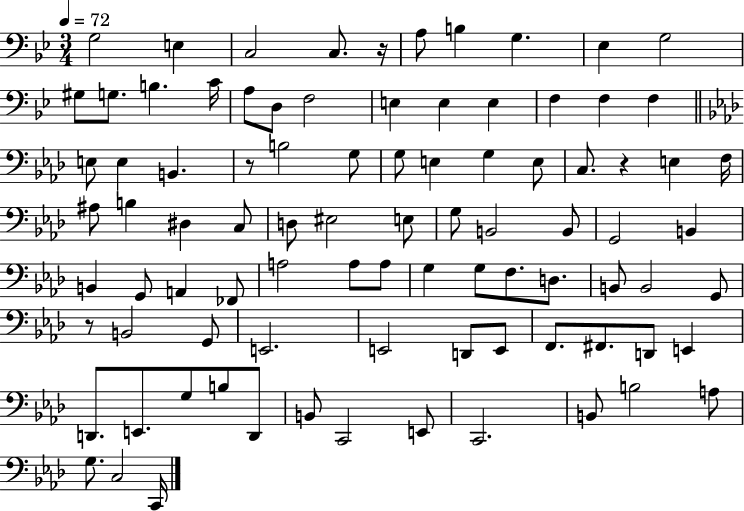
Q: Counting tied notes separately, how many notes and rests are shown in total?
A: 89